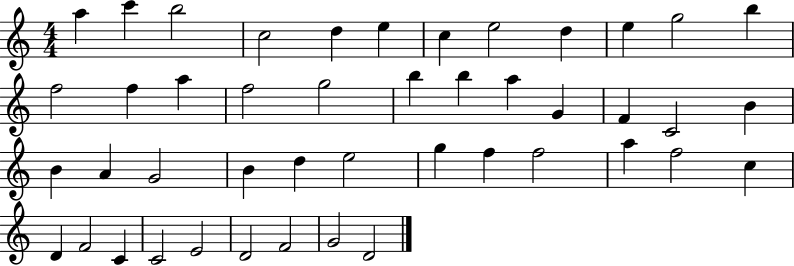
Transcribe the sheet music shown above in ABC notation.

X:1
T:
M:4/4
L:1/8
K:C
a2 c'2 b4 | c4 d2 e2 | c2 e4 d2 | e2 g4 b2 |
f4 f2 a2 | f4 g4 | b2 b2 a2 G2 | F2 C4 B2 |
B2 A2 G4 | B2 d2 e4 | g2 f2 f4 | a2 f4 c2 |
D2 F4 C2 | C4 E4 | D4 F4 | G4 D4 |]